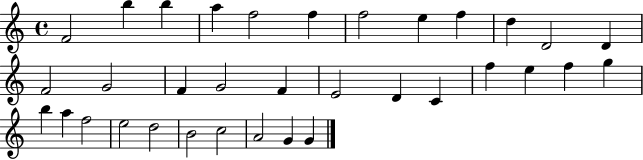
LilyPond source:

{
  \clef treble
  \time 4/4
  \defaultTimeSignature
  \key c \major
  f'2 b''4 b''4 | a''4 f''2 f''4 | f''2 e''4 f''4 | d''4 d'2 d'4 | \break f'2 g'2 | f'4 g'2 f'4 | e'2 d'4 c'4 | f''4 e''4 f''4 g''4 | \break b''4 a''4 f''2 | e''2 d''2 | b'2 c''2 | a'2 g'4 g'4 | \break \bar "|."
}